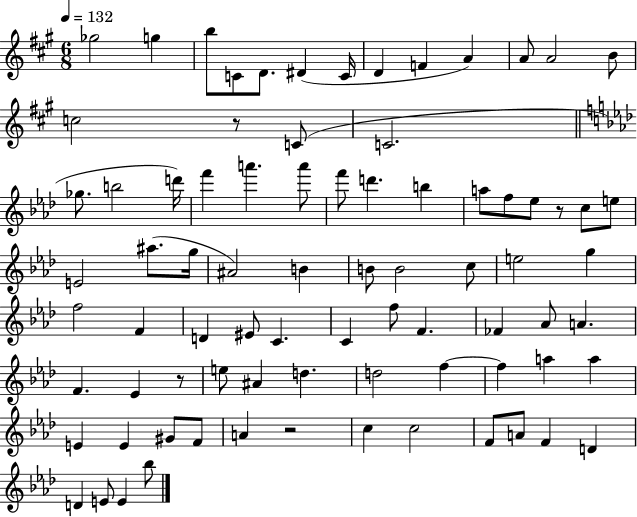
{
  \clef treble
  \numericTimeSignature
  \time 6/8
  \key a \major
  \tempo 4 = 132
  ges''2 g''4 | b''8 c'8 d'8. dis'4( c'16 | d'4 f'4 a'4) | a'8 a'2 b'8 | \break c''2 r8 c'8( | c'2. | \bar "||" \break \key f \minor ges''8. b''2 d'''16) | f'''4 a'''4. a'''8 | f'''8 d'''4. b''4 | a''8 f''8 ees''8 r8 c''8 e''8 | \break e'2 ais''8.( g''16 | ais'2) b'4 | b'8 b'2 c''8 | e''2 g''4 | \break f''2 f'4 | d'4 eis'8 c'4. | c'4 f''8 f'4. | fes'4 aes'8 a'4. | \break f'4. ees'4 r8 | e''8 ais'4 d''4. | d''2 f''4~ | f''4 a''4 a''4 | \break e'4 e'4 gis'8 f'8 | a'4 r2 | c''4 c''2 | f'8 a'8 f'4 d'4 | \break d'4 e'8 e'4 bes''8 | \bar "|."
}